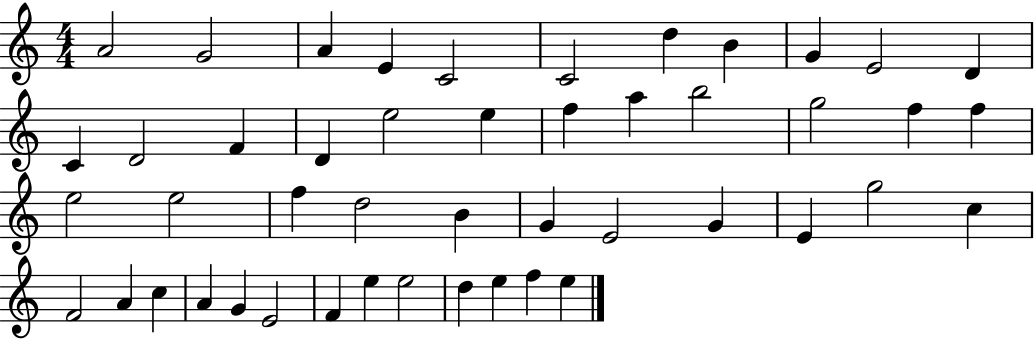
{
  \clef treble
  \numericTimeSignature
  \time 4/4
  \key c \major
  a'2 g'2 | a'4 e'4 c'2 | c'2 d''4 b'4 | g'4 e'2 d'4 | \break c'4 d'2 f'4 | d'4 e''2 e''4 | f''4 a''4 b''2 | g''2 f''4 f''4 | \break e''2 e''2 | f''4 d''2 b'4 | g'4 e'2 g'4 | e'4 g''2 c''4 | \break f'2 a'4 c''4 | a'4 g'4 e'2 | f'4 e''4 e''2 | d''4 e''4 f''4 e''4 | \break \bar "|."
}